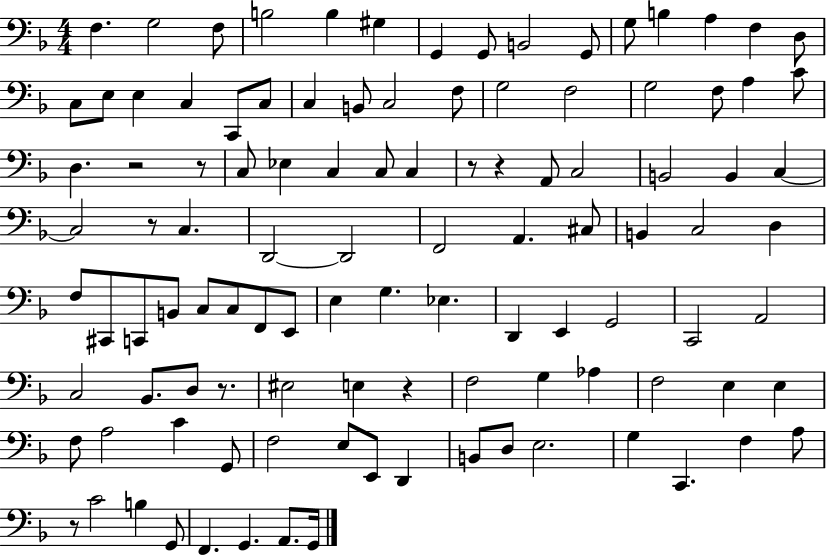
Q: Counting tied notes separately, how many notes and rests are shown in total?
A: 109